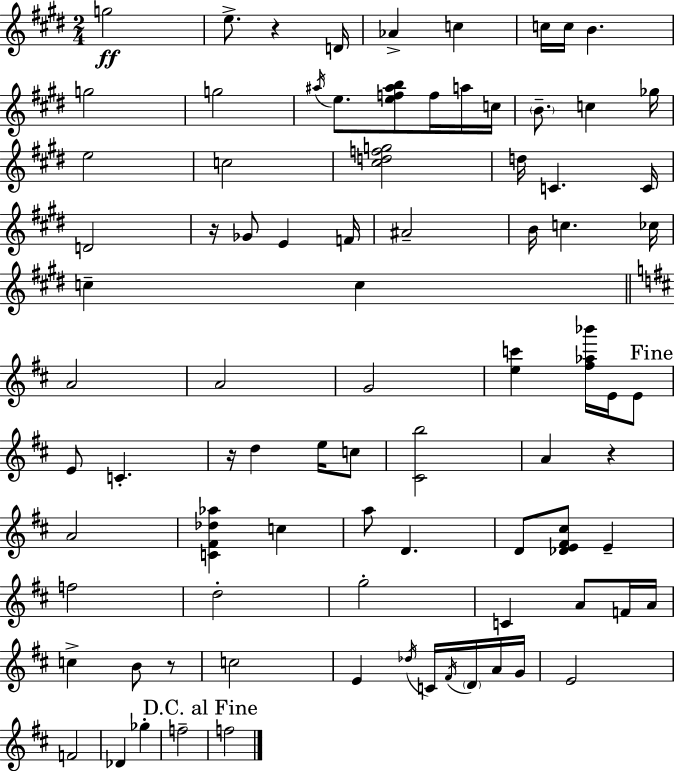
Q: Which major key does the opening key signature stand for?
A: E major